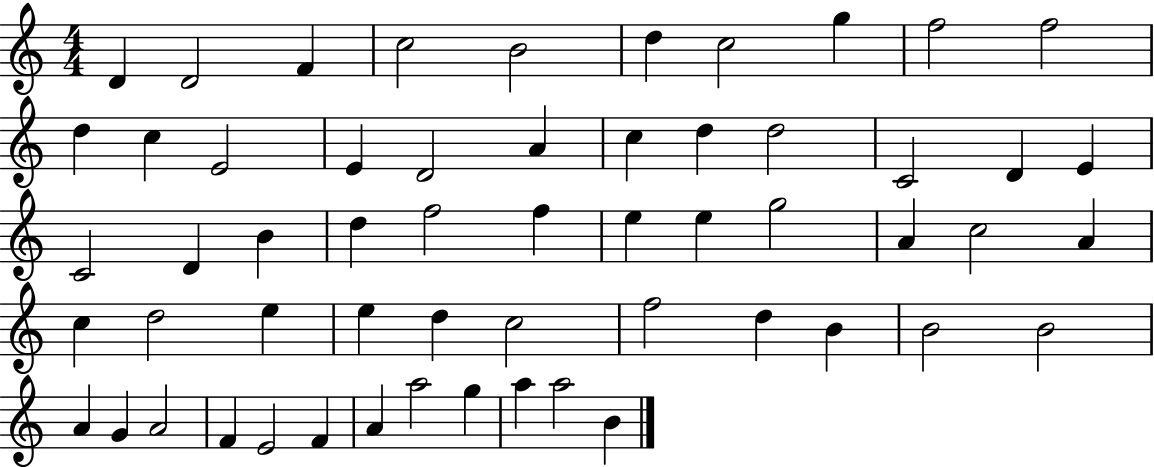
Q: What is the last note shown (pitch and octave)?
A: B4